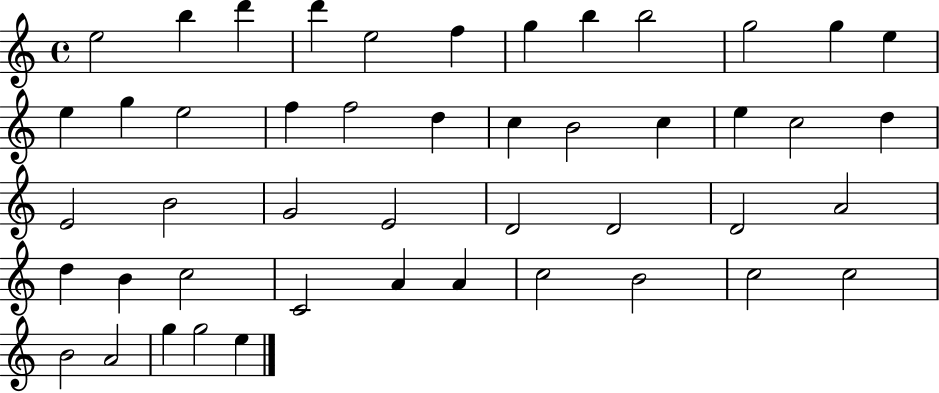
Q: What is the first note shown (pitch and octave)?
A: E5